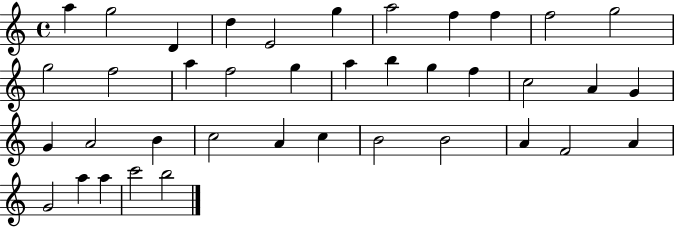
X:1
T:
M:C
L:1/8
K:C
a2 g4 D2 | d2 E4 g2 | a4 f2 f2 | f4 g4 |
g4 f4 | a2 f4 g2 | a2 b2 g2 f2 | c4 A2 G2 |
G2 A4 B2 | c4 A2 c2 | B4 B4 | A2 F4 A2 |
G4 a2 a2 | c'4 b4 |]